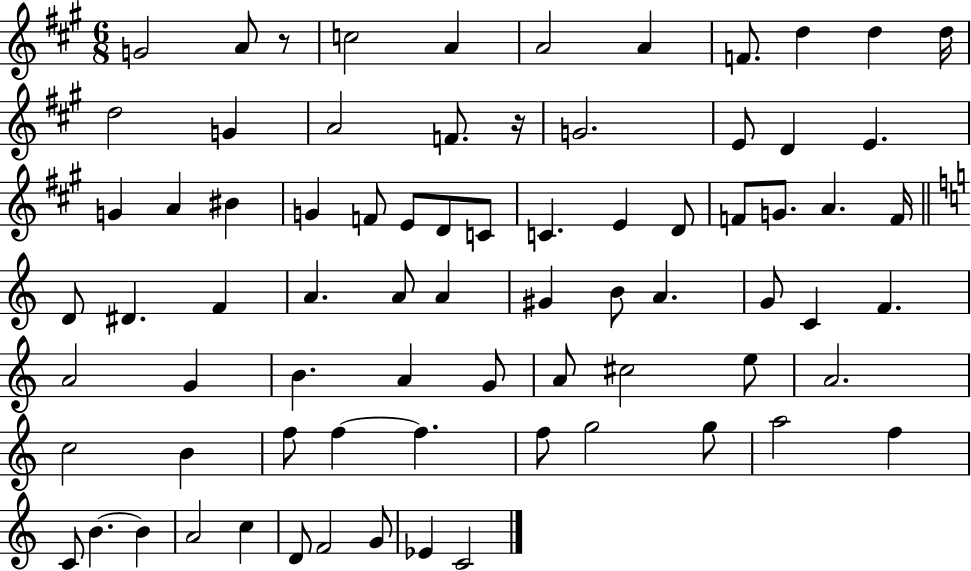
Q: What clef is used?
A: treble